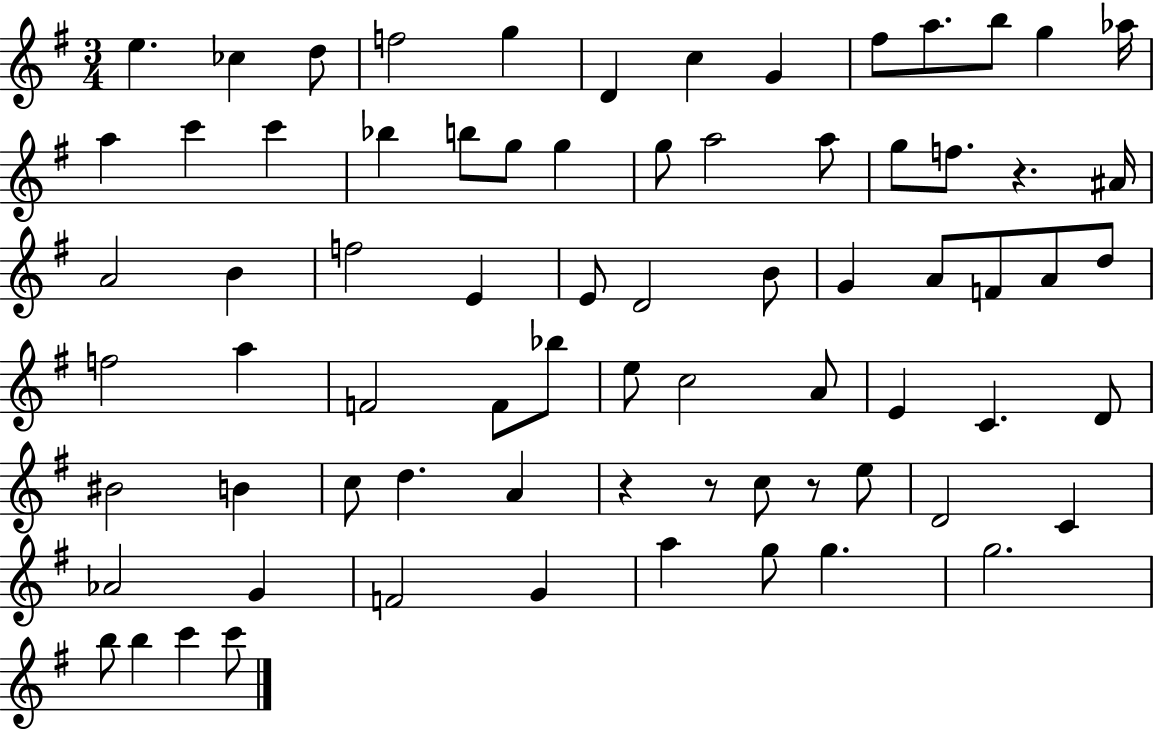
{
  \clef treble
  \numericTimeSignature
  \time 3/4
  \key g \major
  e''4. ces''4 d''8 | f''2 g''4 | d'4 c''4 g'4 | fis''8 a''8. b''8 g''4 aes''16 | \break a''4 c'''4 c'''4 | bes''4 b''8 g''8 g''4 | g''8 a''2 a''8 | g''8 f''8. r4. ais'16 | \break a'2 b'4 | f''2 e'4 | e'8 d'2 b'8 | g'4 a'8 f'8 a'8 d''8 | \break f''2 a''4 | f'2 f'8 bes''8 | e''8 c''2 a'8 | e'4 c'4. d'8 | \break bis'2 b'4 | c''8 d''4. a'4 | r4 r8 c''8 r8 e''8 | d'2 c'4 | \break aes'2 g'4 | f'2 g'4 | a''4 g''8 g''4. | g''2. | \break b''8 b''4 c'''4 c'''8 | \bar "|."
}